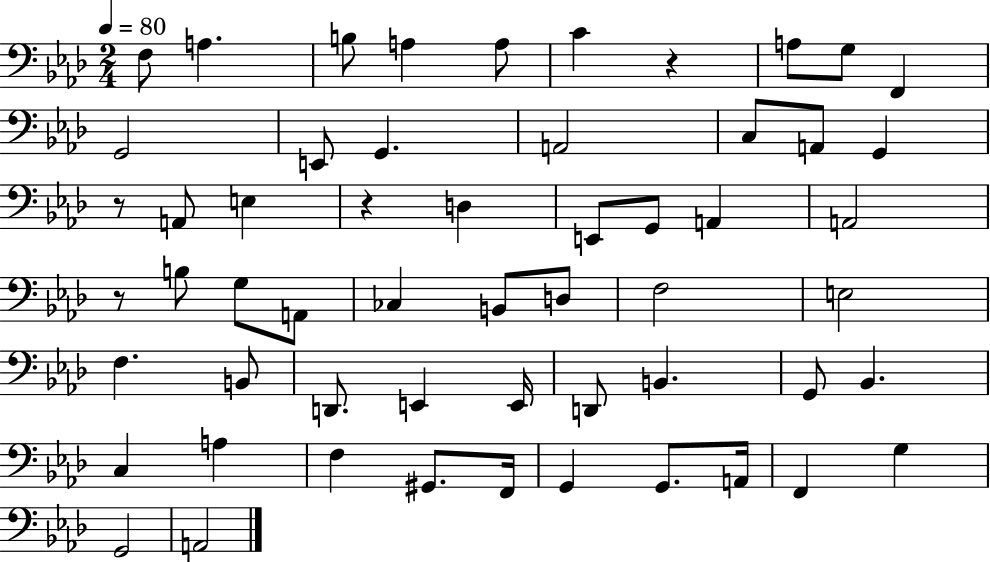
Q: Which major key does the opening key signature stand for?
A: Ab major